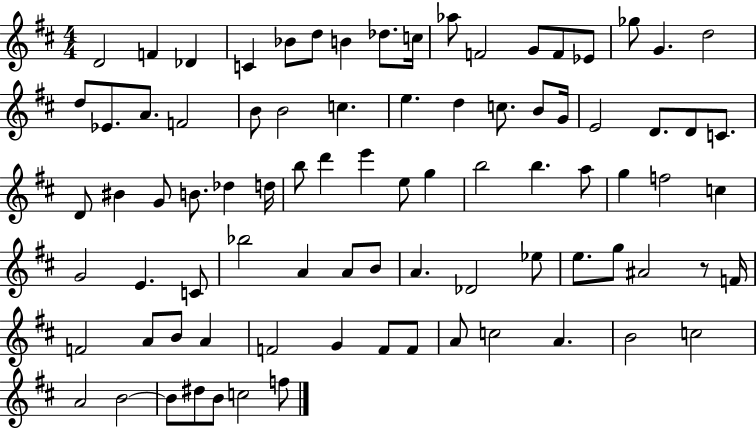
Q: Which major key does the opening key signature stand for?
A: D major